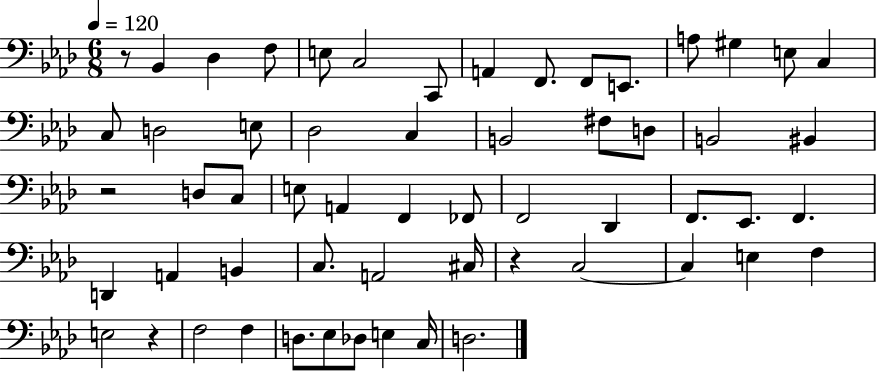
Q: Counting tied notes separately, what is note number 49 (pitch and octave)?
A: D3